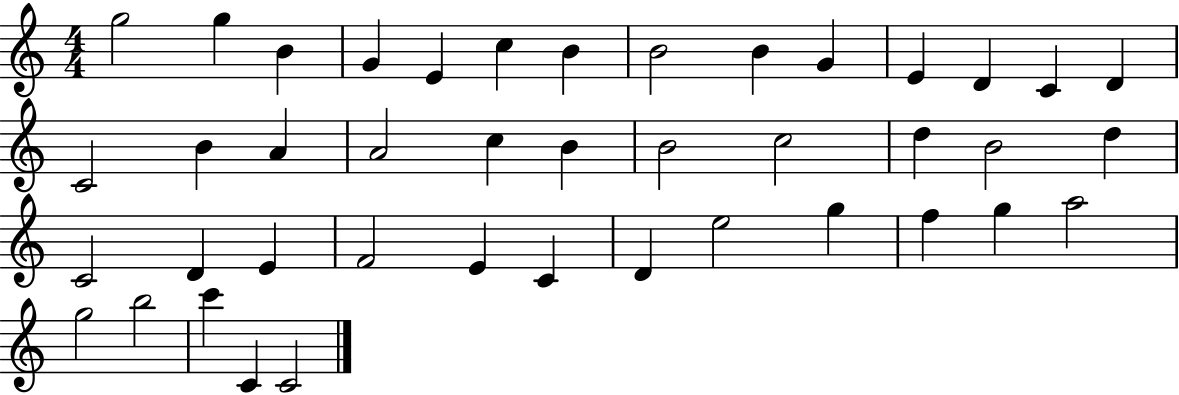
G5/h G5/q B4/q G4/q E4/q C5/q B4/q B4/h B4/q G4/q E4/q D4/q C4/q D4/q C4/h B4/q A4/q A4/h C5/q B4/q B4/h C5/h D5/q B4/h D5/q C4/h D4/q E4/q F4/h E4/q C4/q D4/q E5/h G5/q F5/q G5/q A5/h G5/h B5/h C6/q C4/q C4/h